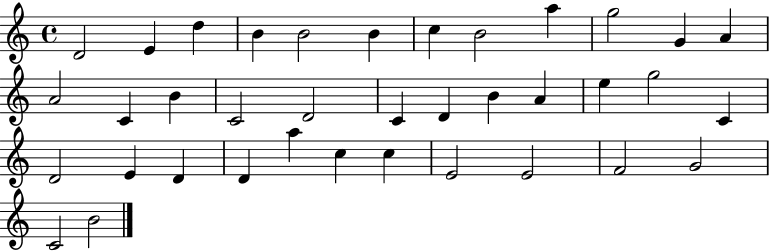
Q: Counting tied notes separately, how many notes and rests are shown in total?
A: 37